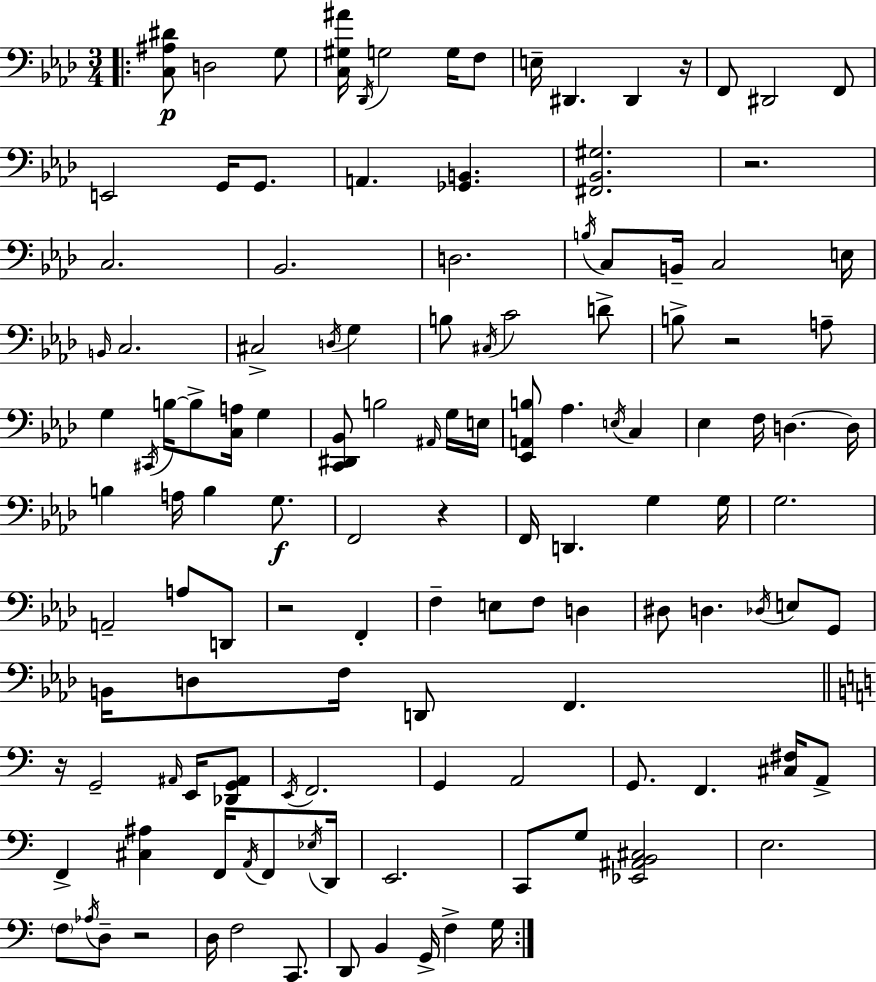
{
  \clef bass
  \numericTimeSignature
  \time 3/4
  \key f \minor
  \repeat volta 2 { \bar ".|:" <c ais dis'>8\p d2 g8 | <c gis ais'>16 \acciaccatura { des,16 } g2 g16 f8 | e16-- dis,4. dis,4 r16 | f,8 dis,2 f,8 | \break e,2 g,16 g,8. | a,4. <ges, b,>4. | <fis, bes, gis>2. | r2. | \break c2. | bes,2. | d2. | \acciaccatura { b16 } c8 b,16-- c2 e16 | \break \grace { b,16 } c2. | cis2-> \acciaccatura { d16 } g4 | b8 \acciaccatura { cis16 } c'2 d'8-> | b8-> r2 a8-- | \break g4 \acciaccatura { cis,16 } b16~ b8-> <c a>16 g4 | <c, dis, bes,>8 b2 \grace { ais,16 } g16 e16 | <ees, a, b>8 aes4. \acciaccatura { e16 } c4 | ees4 f16 d4.~ d16 | \break b4 a16 b4 g8.\f | f,2 r4 | f,16 d,4. g4 g16 | g2. | \break a,2-- a8 d,8 | r2 f,4-. | f4-- e8 f8 d4 | dis8 d4. \acciaccatura { des16 } e8 g,8 | \break b,16 d8 f16 d,8 f,4. | \bar "||" \break \key c \major r16 g,2-- \grace { ais,16 } e,16 <des, g, ais,>8 | \acciaccatura { e,16 } f,2. | g,4 a,2 | g,8. f,4. <cis fis>16 a,8-> | \break f,4-> <cis ais>4 f,16 \acciaccatura { a,16 } f,8 \acciaccatura { ees16 } d,16 | e,2. | c,8 g8 <ees, ais, b, cis>2 | e2. | \break \parenthesize f8 \acciaccatura { aes16 } d8-- r2 | d16 f2 c,8. | d,8 b,4 g,16-> f4-> g16 | }
}